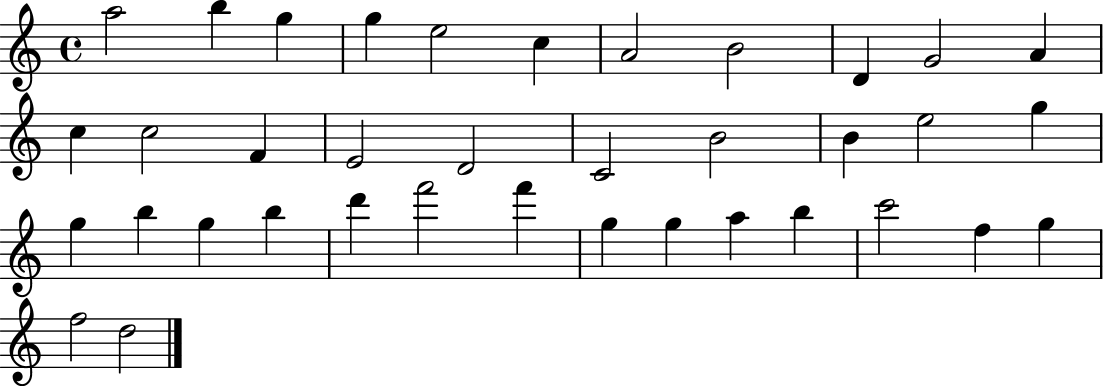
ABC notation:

X:1
T:
M:C
L:1/8
K:C
a4 b2 g2 | g2 e4 c2 | A4 B4 | D2 G4 A2 |
c2 c4 F2 | E4 D4 | C4 B4 | B2 e4 g2 |
g2 b2 g2 b2 | d'2 f'4 f'2 | g2 g2 a2 b2 | c'4 f2 g2 |
f4 d4 |]